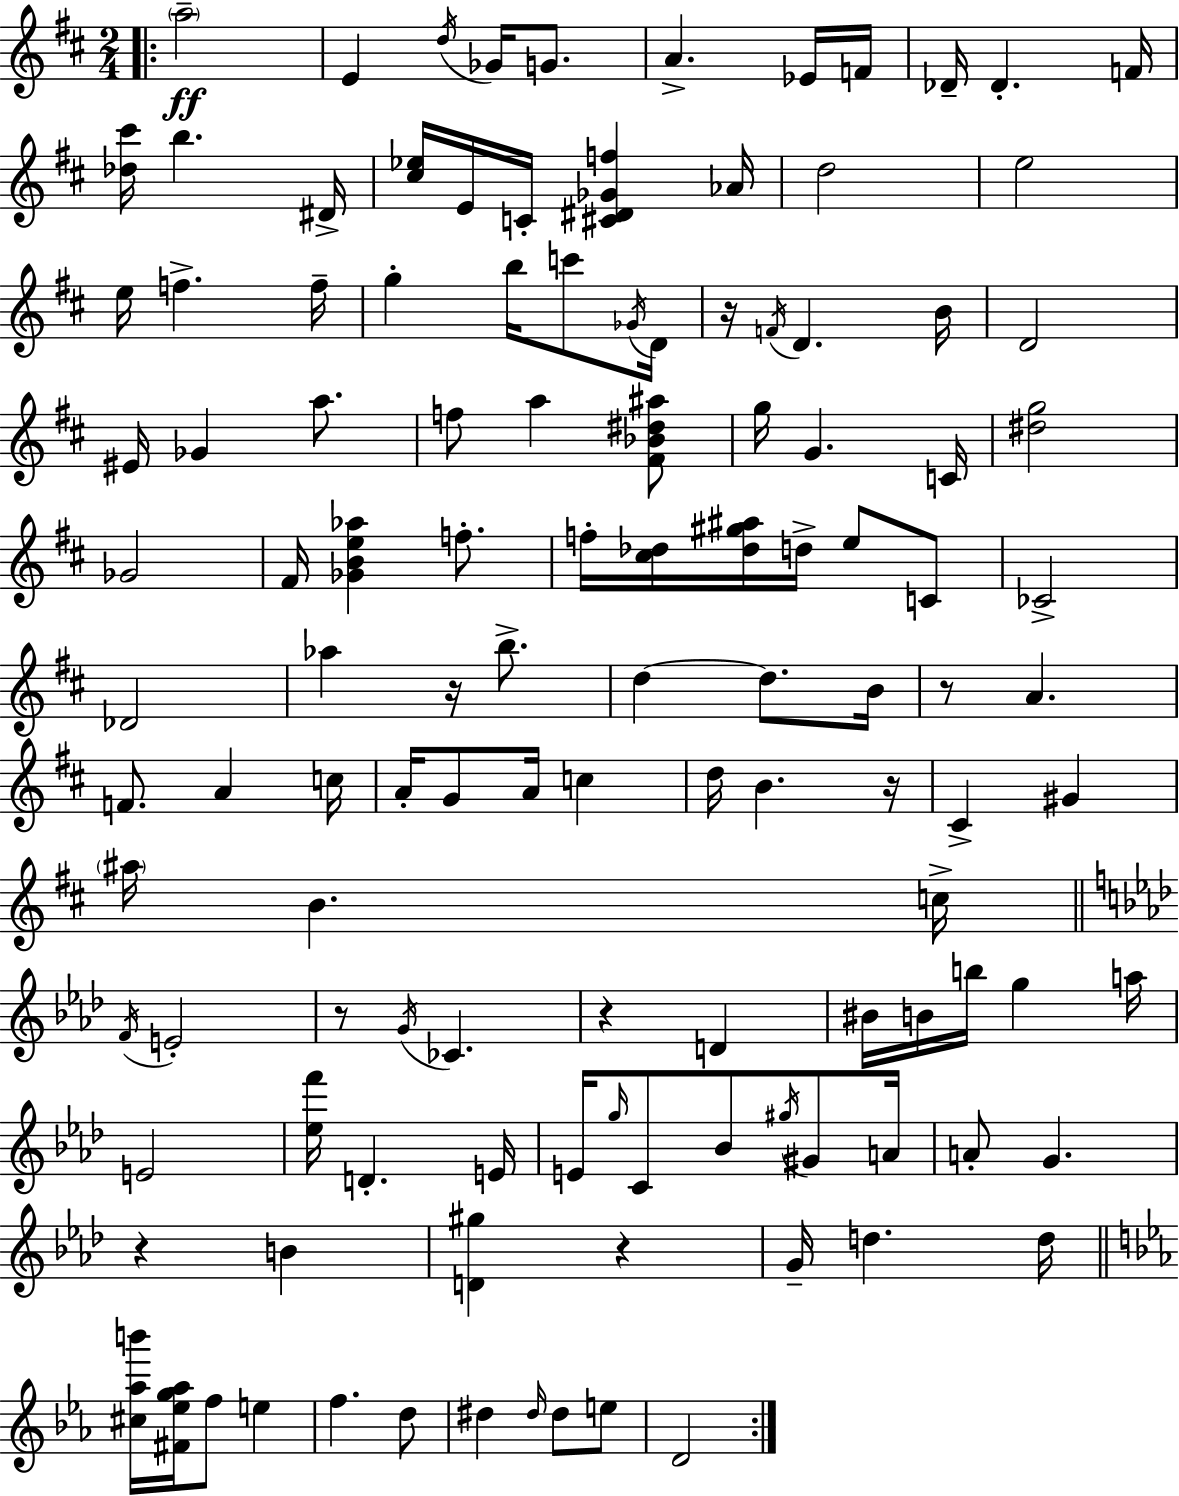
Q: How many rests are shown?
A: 8